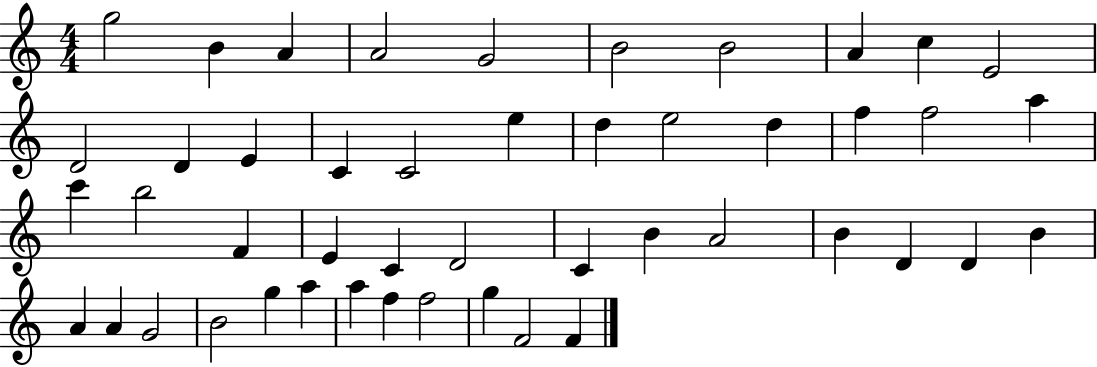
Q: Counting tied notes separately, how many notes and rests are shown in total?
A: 47